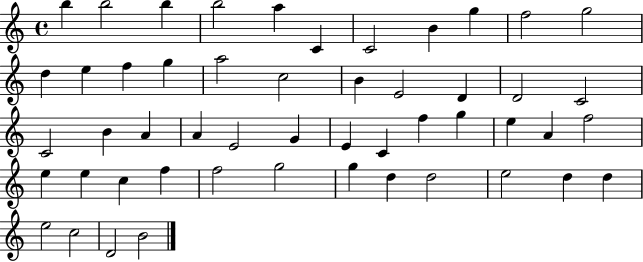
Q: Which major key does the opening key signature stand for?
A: C major